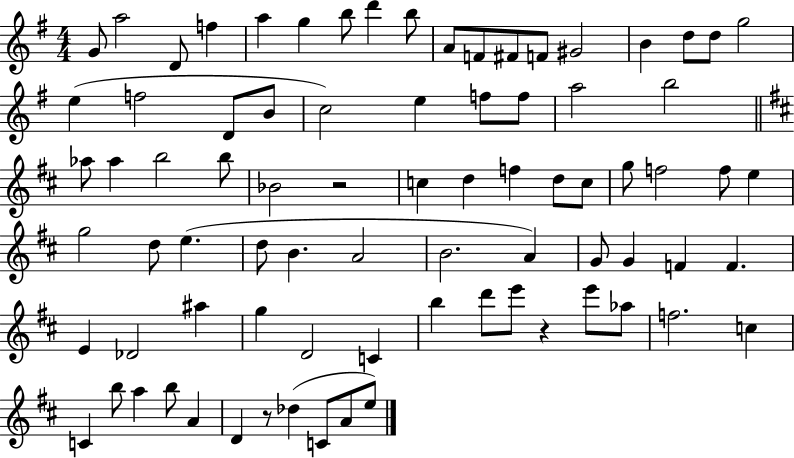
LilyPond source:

{
  \clef treble
  \numericTimeSignature
  \time 4/4
  \key g \major
  g'8 a''2 d'8 f''4 | a''4 g''4 b''8 d'''4 b''8 | a'8 f'8 fis'8 f'8 gis'2 | b'4 d''8 d''8 g''2 | \break e''4( f''2 d'8 b'8 | c''2) e''4 f''8 f''8 | a''2 b''2 | \bar "||" \break \key b \minor aes''8 aes''4 b''2 b''8 | bes'2 r2 | c''4 d''4 f''4 d''8 c''8 | g''8 f''2 f''8 e''4 | \break g''2 d''8 e''4.( | d''8 b'4. a'2 | b'2. a'4) | g'8 g'4 f'4 f'4. | \break e'4 des'2 ais''4 | g''4 d'2 c'4 | b''4 d'''8 e'''8 r4 e'''8 aes''8 | f''2. c''4 | \break c'4 b''8 a''4 b''8 a'4 | d'4 r8 des''4( c'8 a'8 e''8) | \bar "|."
}